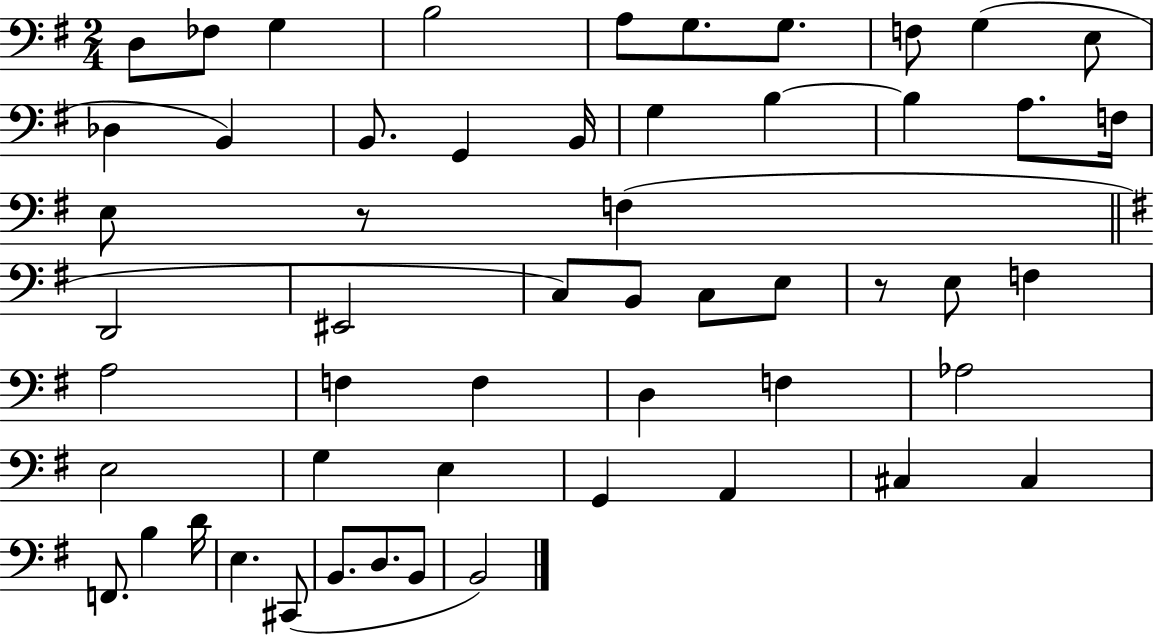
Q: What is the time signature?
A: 2/4